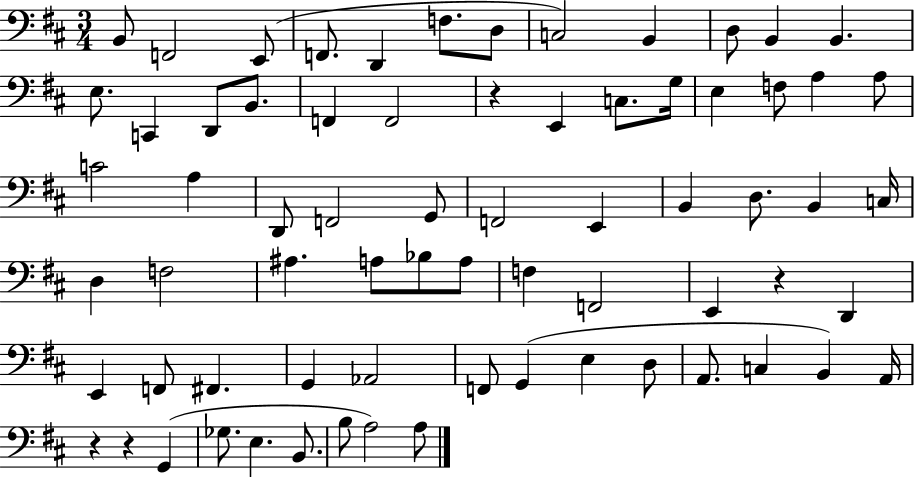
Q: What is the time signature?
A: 3/4